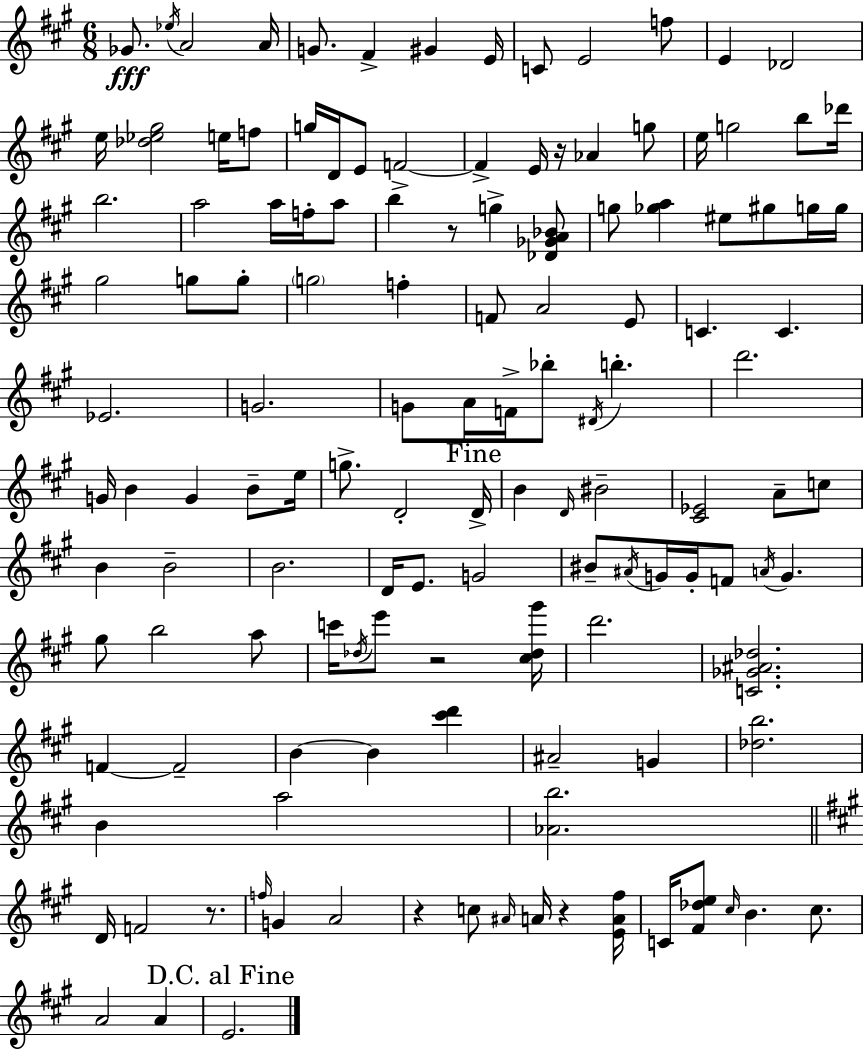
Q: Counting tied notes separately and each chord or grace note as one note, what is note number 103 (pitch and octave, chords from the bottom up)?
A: [C#6,D6]